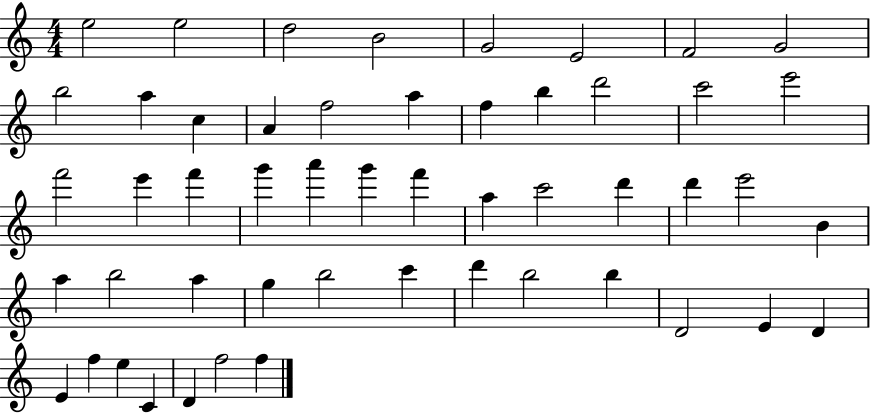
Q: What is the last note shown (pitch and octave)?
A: F5